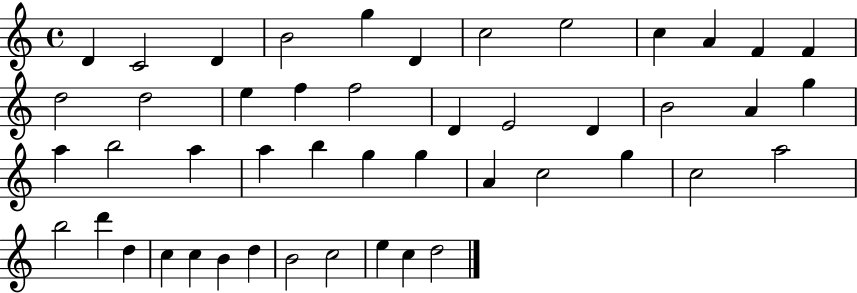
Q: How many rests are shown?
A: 0